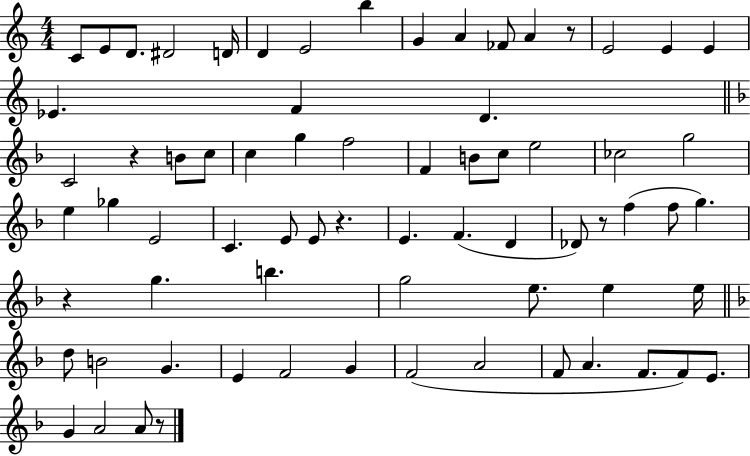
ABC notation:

X:1
T:
M:4/4
L:1/8
K:C
C E D3/2 ^D4 =D/2 | D2 E4 b2 | G2 A2 _F A2 z | E4 E2 E2 |
_E3 F2 D3 ||
K:F
C4 z2 =B c | c2 g2 f4 | F2 =B c e4 | _c4 g4 |
e2 _g2 E4 | C3 E E z3 | E3 (F3 D2 | _D) z (f2 f g3) |
z2 g3 =b3 | g4 e3/2 e2 e/2 ||
K:F
d =B4 G3 | E2 F4 G2 | (F4 A4 | F A3 F3/2 F) E3/2 |
G2 A4 A z |]